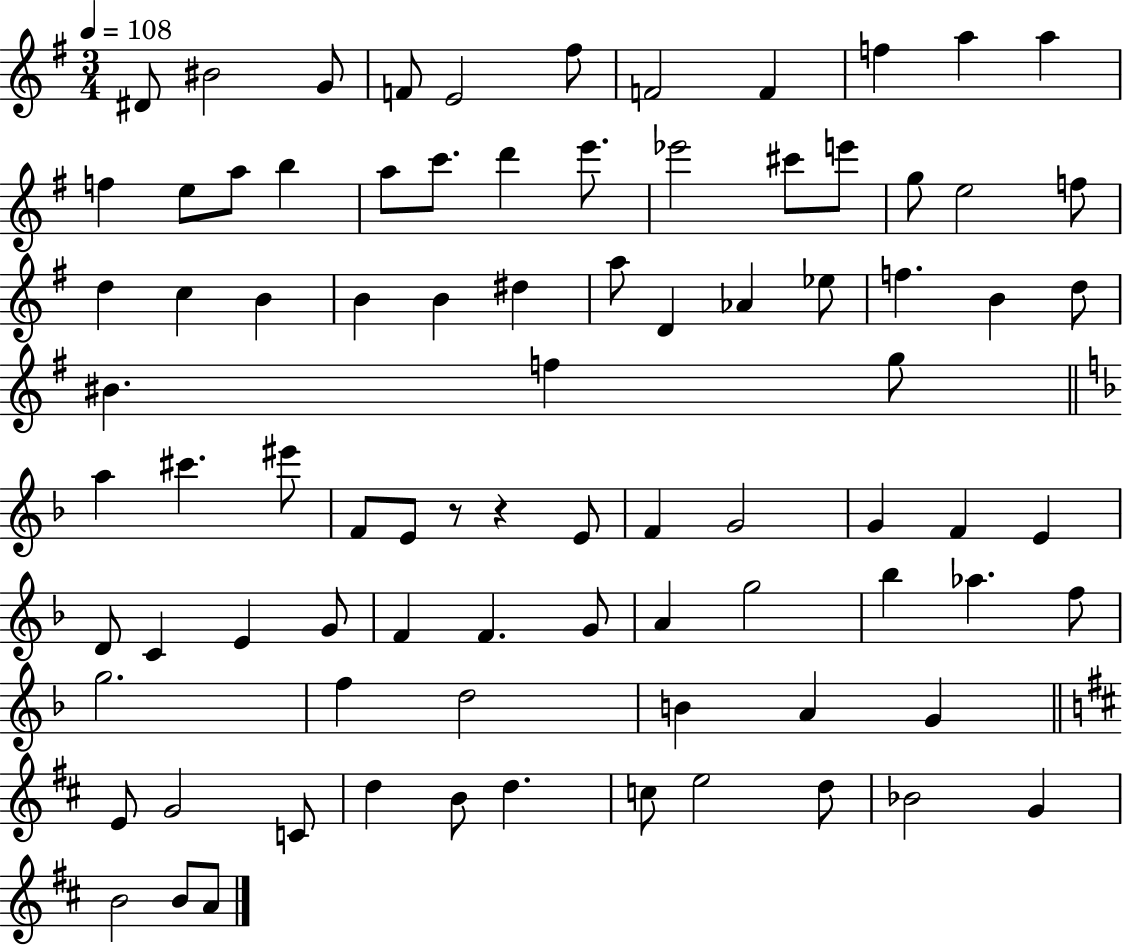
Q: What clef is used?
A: treble